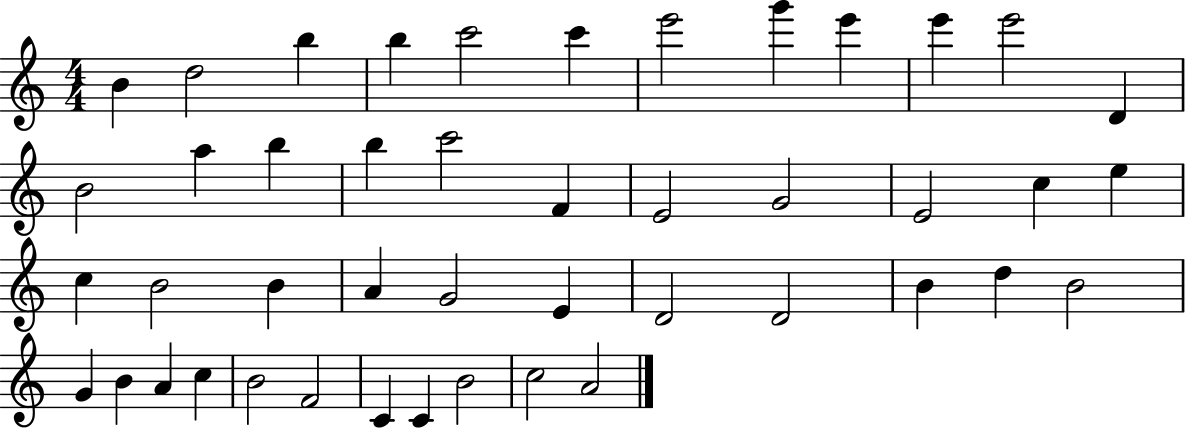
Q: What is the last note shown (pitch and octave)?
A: A4